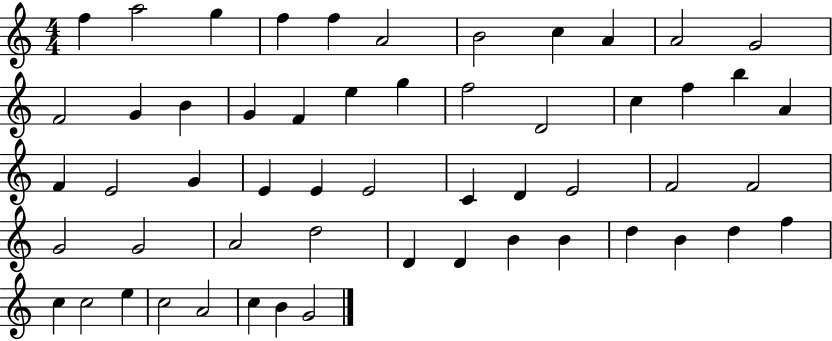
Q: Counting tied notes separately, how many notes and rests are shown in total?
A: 55